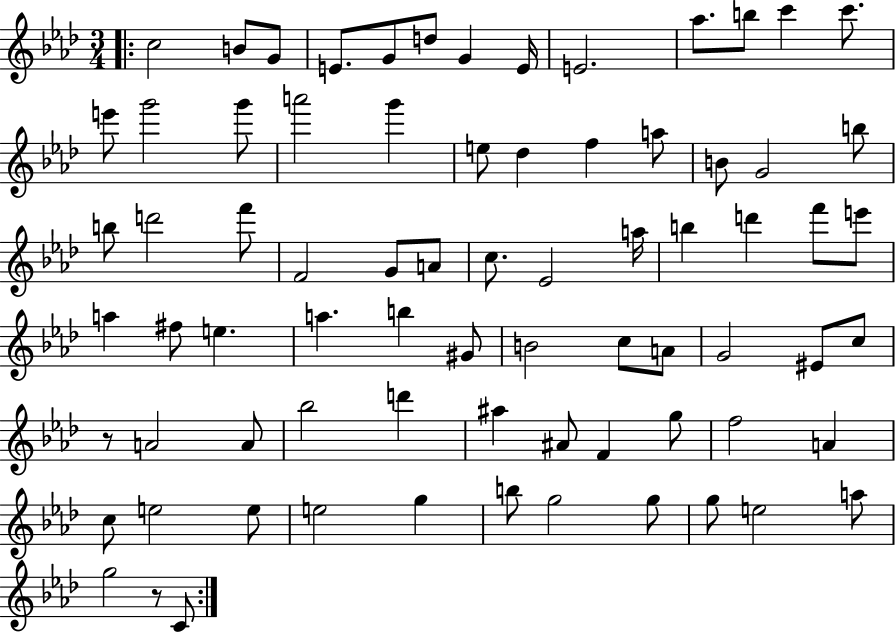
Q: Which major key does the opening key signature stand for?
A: Ab major